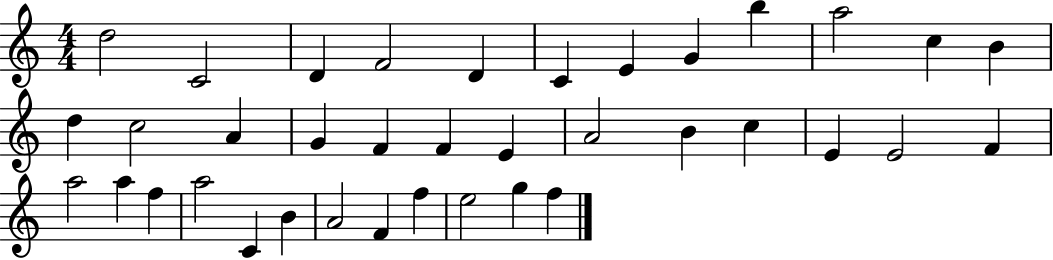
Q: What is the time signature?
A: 4/4